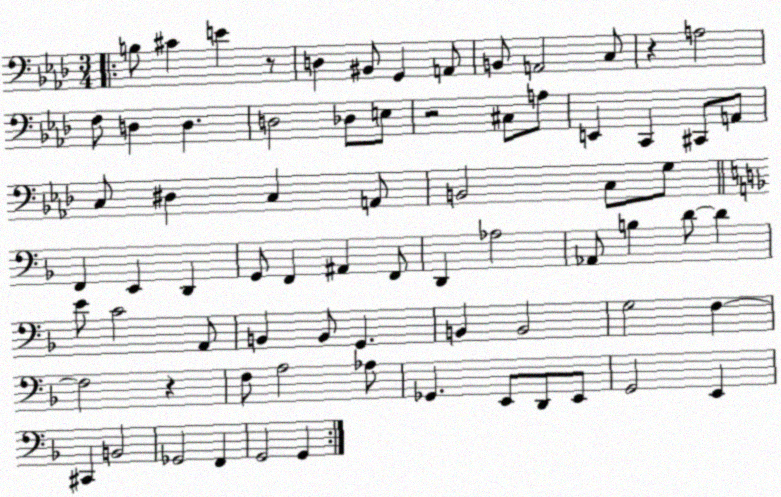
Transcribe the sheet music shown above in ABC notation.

X:1
T:
M:3/4
L:1/8
K:Ab clef=bass
|: =B, ^C2 =E2 z | =D,2 ^B,, G,,2 =A,, | =B,, =A,,4 C, | z2 =A,4 |
F, =D,2 =D,3 | =D,4 _D, =E, | z4 ^C, =A, | =E,,2 C,,2 ^C,, =A,, |
C, ^D,2 C,2 =A,, | =B,,4 C, G, ||
K:F clef=bass
F,,2 E,,2 D,,2 | G,, F,,2 ^A,,2 F,, | D,,2 _A,4 | _A,, =B,2 D- D2 |
E C4 A,, | =B,,2 =B,, G,,3 | =B,,2 =B,,4 | G,4 F,2- |
F,4 z2 | F, A,4 _A, | _G,,3 E,, D,, E,, | G,,4 E,,2 |
^C,,2 =B,,4 | _G,,4 F,,2 | G,,4 G,,2 :|